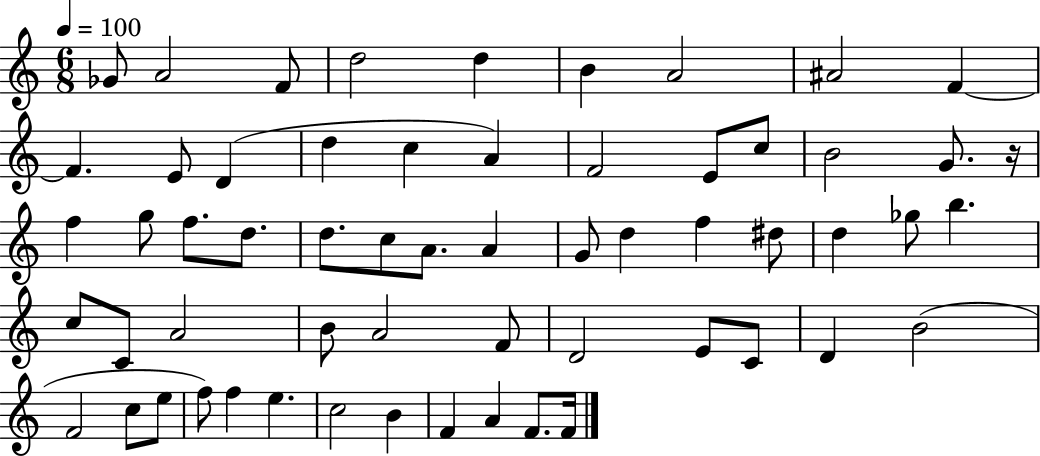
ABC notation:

X:1
T:
M:6/8
L:1/8
Q:1/4=100
K:C
_G A4 F | d4 d2 | B2 A4 | ^A4 F2- |
F3 E (D2 | d2 c2 A2) | F4 E c | B4 G3/2 z/2 |
f2 g f3/2 d3/2 | d3/2 c A3/2 A2 | G d2 f2 ^d | d2 _g b3 |
c C A4 | B A4 F | D4 E C | D2 (B4 |
F4 c e | f) f2 e3 | c4 B2 | F2 A2 F3/2 F/2 |]